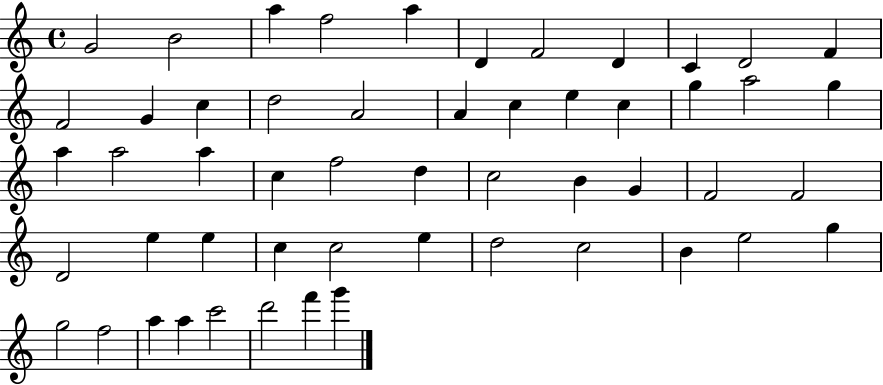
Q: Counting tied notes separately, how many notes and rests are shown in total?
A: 53